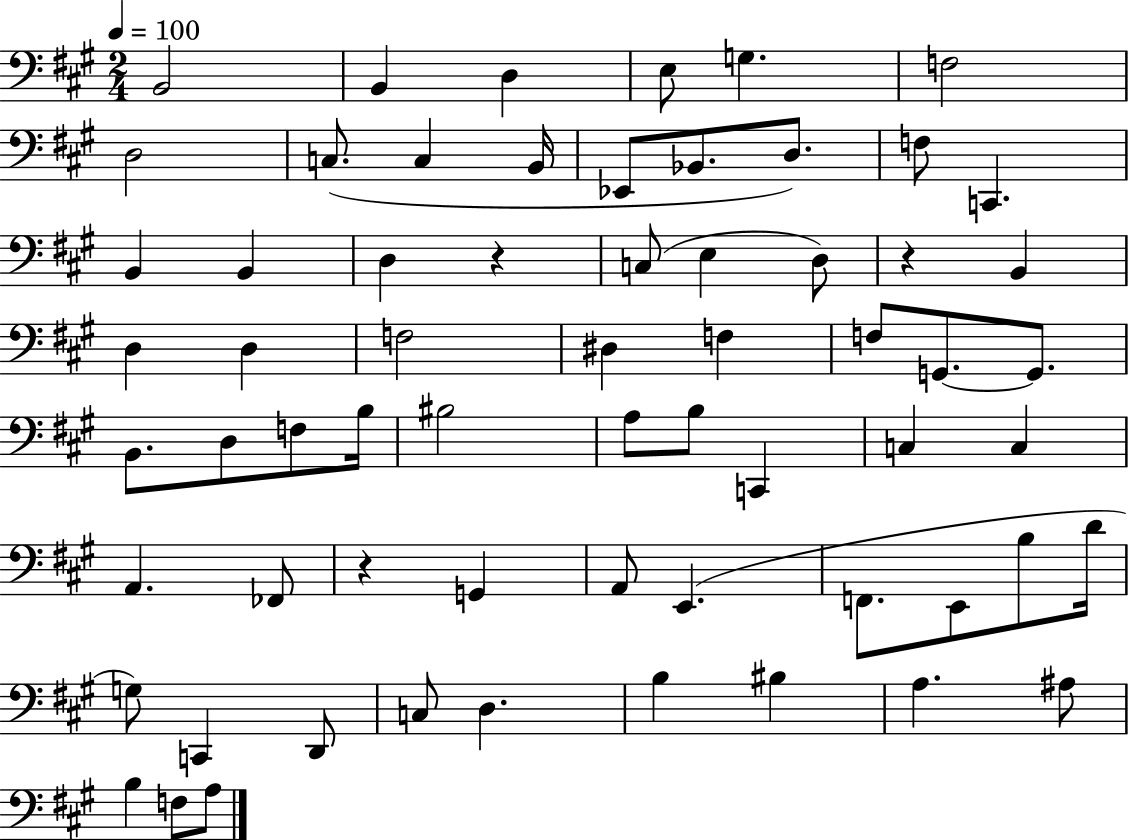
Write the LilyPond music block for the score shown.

{
  \clef bass
  \numericTimeSignature
  \time 2/4
  \key a \major
  \tempo 4 = 100
  b,2 | b,4 d4 | e8 g4. | f2 | \break d2 | c8.( c4 b,16 | ees,8 bes,8. d8.) | f8 c,4. | \break b,4 b,4 | d4 r4 | c8( e4 d8) | r4 b,4 | \break d4 d4 | f2 | dis4 f4 | f8 g,8.~ g,8. | \break b,8. d8 f8 b16 | bis2 | a8 b8 c,4 | c4 c4 | \break a,4. fes,8 | r4 g,4 | a,8 e,4.( | f,8. e,8 b8 d'16 | \break g8) c,4 d,8 | c8 d4. | b4 bis4 | a4. ais8 | \break b4 f8 a8 | \bar "|."
}